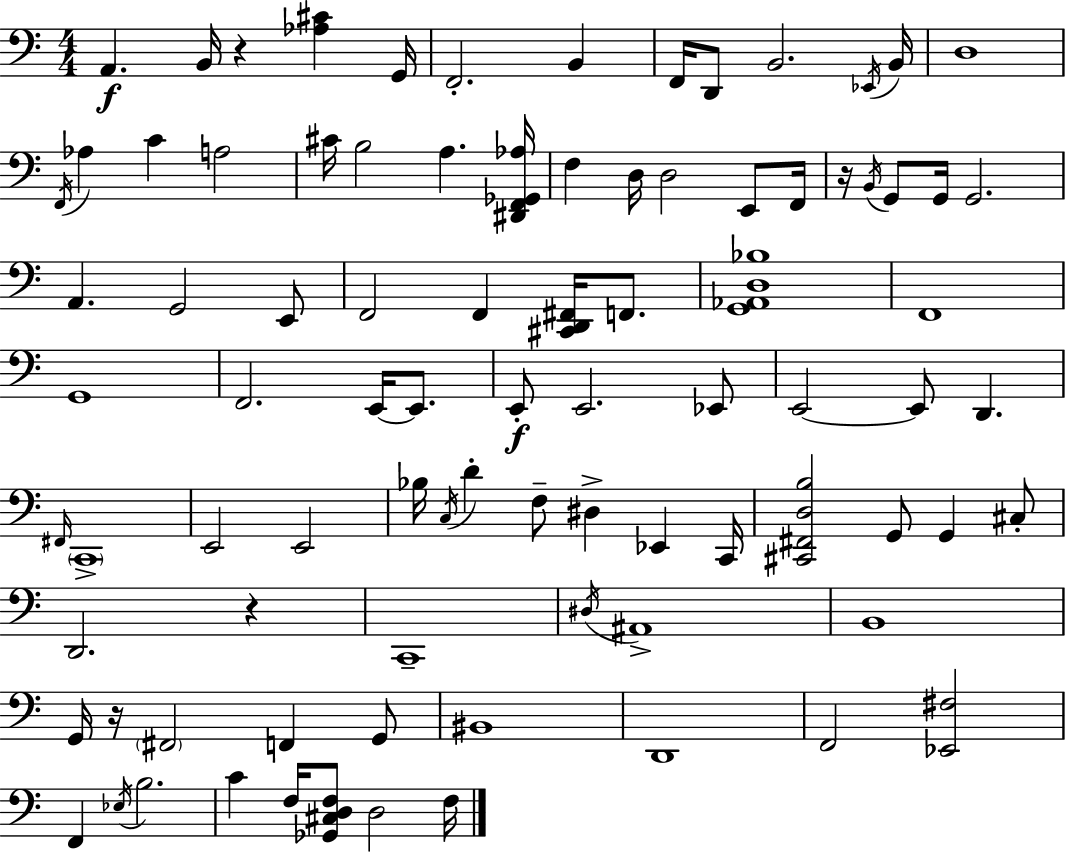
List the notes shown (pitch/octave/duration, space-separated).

A2/q. B2/s R/q [Ab3,C#4]/q G2/s F2/h. B2/q F2/s D2/e B2/h. {Eb2/s} B2/s D3/w {F2/s} Ab3/q C4/q A3/h C#4/s B3/h A3/q. [D#2,F2,Gb2,Ab3]/s F3/q D3/s D3/h E2/e F2/s R/s {B2/s} G2/e G2/s G2/h. A2/q. G2/h E2/e F2/h F2/q [C#2,D2,F#2]/s F2/e. [G2,Ab2,D3,Bb3]/w F2/w G2/w F2/h. E2/s E2/e. E2/e E2/h. Eb2/e E2/h E2/e D2/q. {F#2/s} C2/w E2/h E2/h Bb3/s {C3/s} D4/q F3/e D#3/q Eb2/q C2/s [C#2,F#2,D3,B3]/h G2/e G2/q C#3/e D2/h. R/q C2/w {D#3/s} A#2/w B2/w G2/s R/s F#2/h F2/q G2/e B#2/w D2/w F2/h [Eb2,F#3]/h F2/q {Eb3/s} B3/h. C4/q F3/s [Gb2,C#3,D3,F3]/e D3/h F3/s